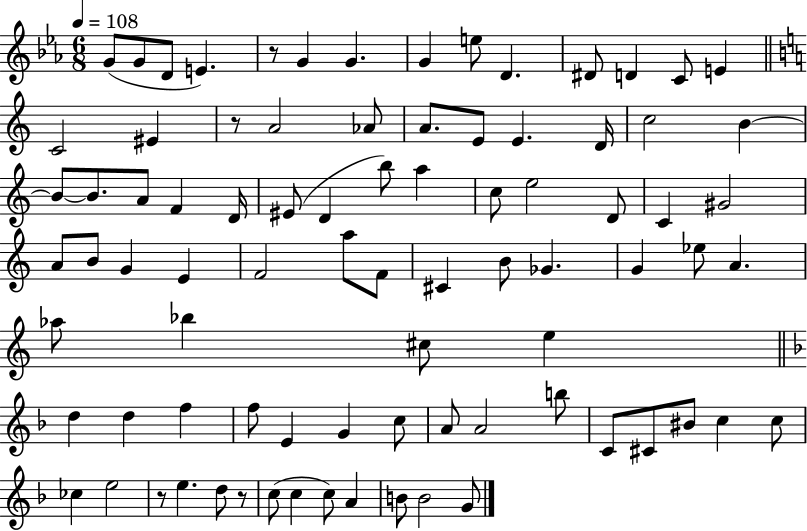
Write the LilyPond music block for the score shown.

{
  \clef treble
  \numericTimeSignature
  \time 6/8
  \key ees \major
  \tempo 4 = 108
  g'8( g'8 d'8 e'4.) | r8 g'4 g'4. | g'4 e''8 d'4. | dis'8 d'4 c'8 e'4 | \break \bar "||" \break \key a \minor c'2 eis'4 | r8 a'2 aes'8 | a'8. e'8 e'4. d'16 | c''2 b'4~ | \break b'8~ b'8. a'8 f'4 d'16 | eis'8( d'4 b''8) a''4 | c''8 e''2 d'8 | c'4 gis'2 | \break a'8 b'8 g'4 e'4 | f'2 a''8 f'8 | cis'4 b'8 ges'4. | g'4 ees''8 a'4. | \break aes''8 bes''4 cis''8 e''4 | \bar "||" \break \key f \major d''4 d''4 f''4 | f''8 e'4 g'4 c''8 | a'8 a'2 b''8 | c'8 cis'8 bis'8 c''4 c''8 | \break ces''4 e''2 | r8 e''4. d''8 r8 | c''8( c''4 c''8) a'4 | b'8 b'2 g'8 | \break \bar "|."
}